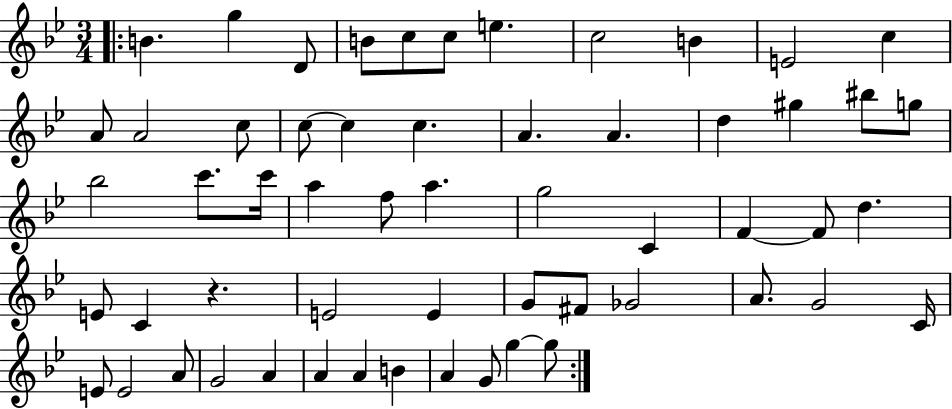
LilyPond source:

{
  \clef treble
  \numericTimeSignature
  \time 3/4
  \key bes \major
  \repeat volta 2 { \bar ".|:" b'4. g''4 d'8 | b'8 c''8 c''8 e''4. | c''2 b'4 | e'2 c''4 | \break a'8 a'2 c''8 | c''8~ c''4 c''4. | a'4. a'4. | d''4 gis''4 bis''8 g''8 | \break bes''2 c'''8. c'''16 | a''4 f''8 a''4. | g''2 c'4 | f'4~ f'8 d''4. | \break e'8 c'4 r4. | e'2 e'4 | g'8 fis'8 ges'2 | a'8. g'2 c'16 | \break e'8 e'2 a'8 | g'2 a'4 | a'4 a'4 b'4 | a'4 g'8 g''4~ g''8 | \break }
}